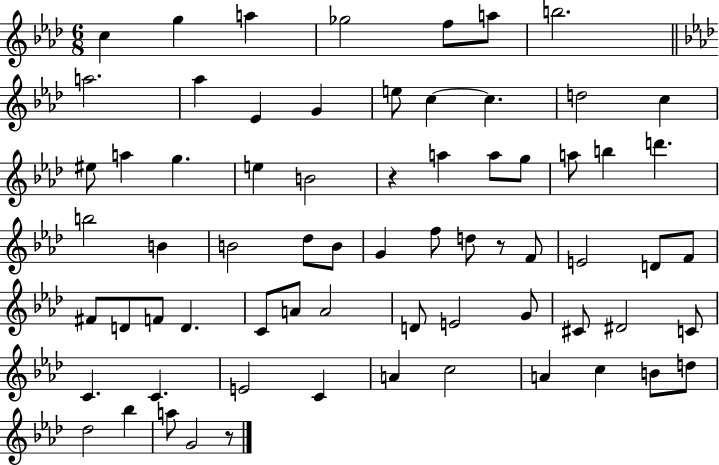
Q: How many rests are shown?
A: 3